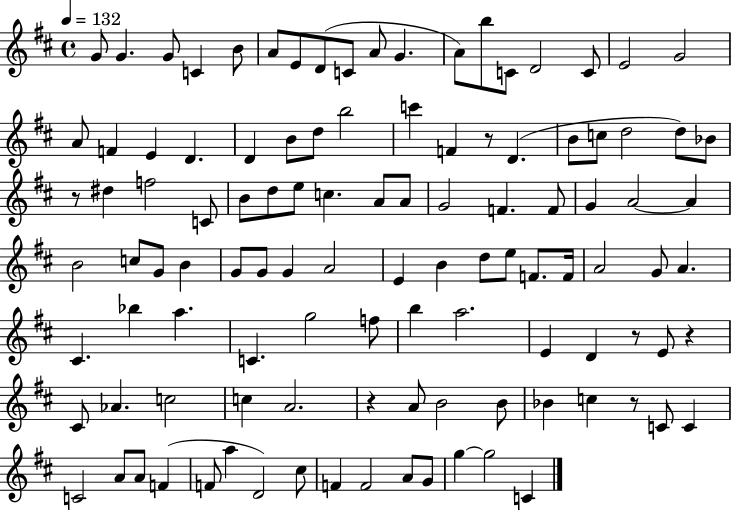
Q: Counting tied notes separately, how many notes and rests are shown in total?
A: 110